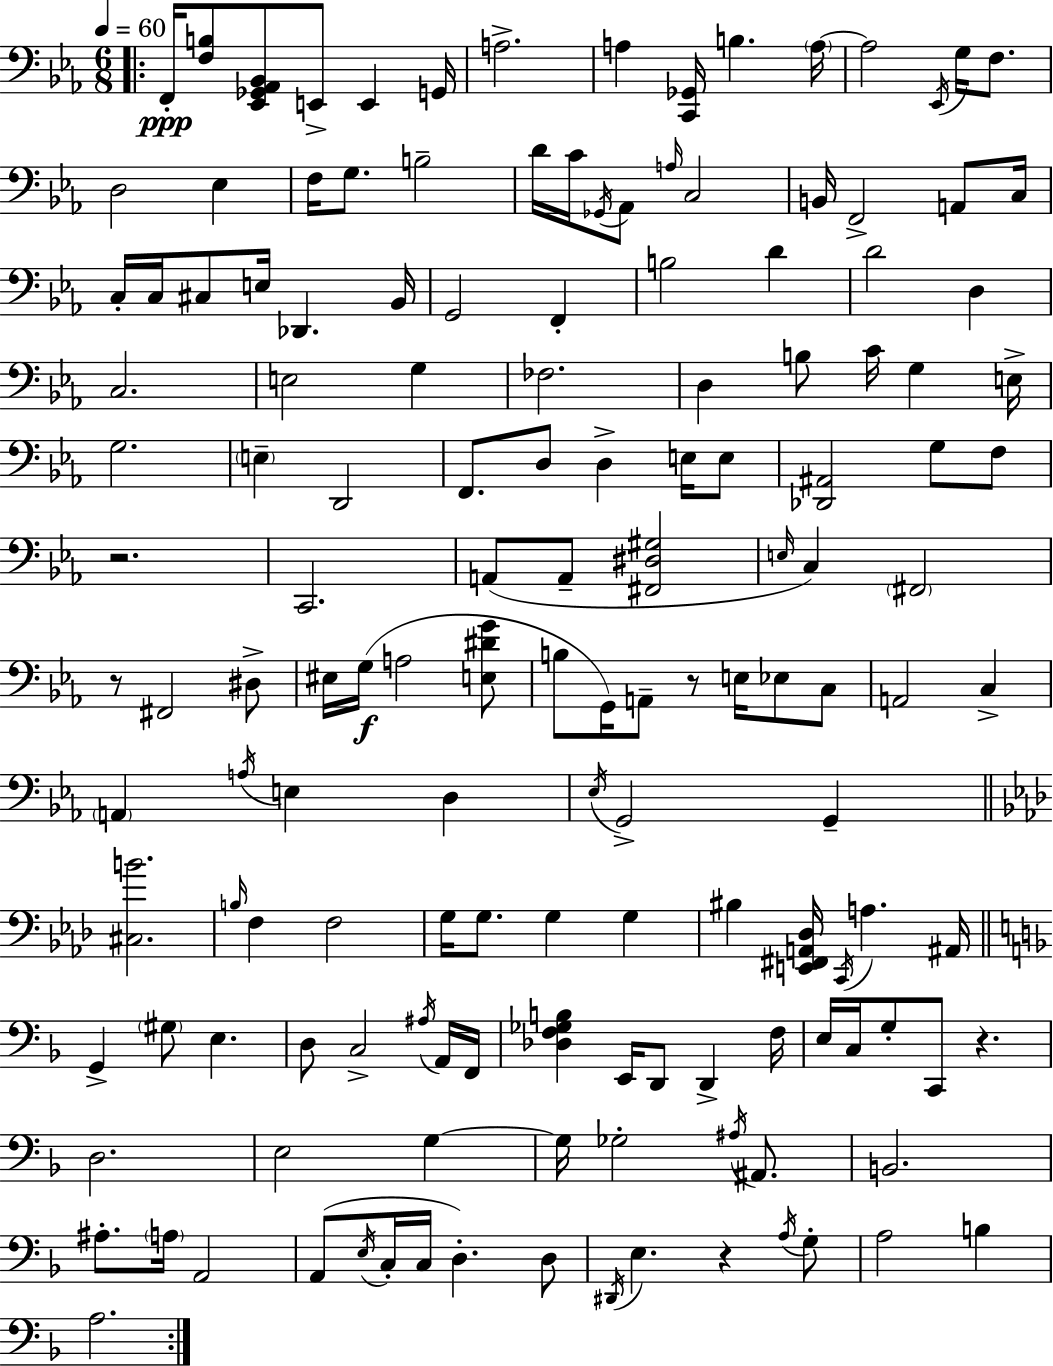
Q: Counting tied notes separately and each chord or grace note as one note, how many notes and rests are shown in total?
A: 149